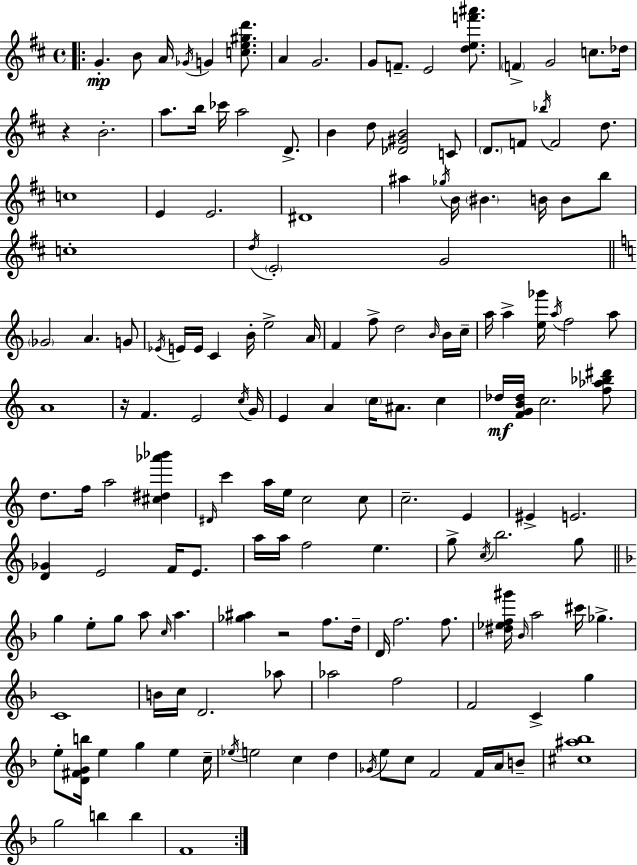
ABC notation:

X:1
T:
M:C
L:1/8
K:D
|: !mp!.G3 B A/2 {/_G/2} =G2 [=ce^gd']3/2 | A2 G6 | G !tenuto!=F3/2 E4 [de=f'^a']3/2 | !accent!=F2 G4 =c3/2 _d/2 |
z2 .B6 | a3/2 b/2 _c'/2 a4 !accent!D3/2 | B2 d [_D^GB]4 =C | D3/2 =F {/_b/2} =F4 d3/2 |
=c8 | E2 E6 | ^D8 | ^a2 {/_g/2} B/2 ^B3 =B/2 =B =b |
.=c8 | {/d/2} .E4 G4 ||
K:C
_G4 A3 =G | {/_E/2} =E/2 =E/2 C2 .B/2 !accent!=e4 A/2 | F2 !accent!f d4 {B/2} B/2 !tenuto!c/2 | a/2 !accent!a2 [e_g']/2 {/a/2} f4 a |
A8 | z/2 F3 E4 {/c/2} G/2 | E2 A2 c/2 ^A3/2 c2 | !mf!_d/2 [FGB_d]/2 c6 [f_a_b^d'] |
d3/2 f/2 a4 [^c^d_a'_b']2 | {^D/2} c'2 a/2 e/2 c4 c | !tenuto!c6 E2 | !accent!^E2 =E6 |
[D_G]2 E4 F/2 E3/2 | a/2 a/2 f4 e3 | !accent!g {/c/2} b6 g ||
K:Dm
g2 .e g a {c/2} a3 | [_g^a]2 z4 f3/2 !tenuto!d/2 | D/2 f6 f3/2 | [^d_ef^g']/2 {B/2} a4 ^c'/2 !accent!_g3 |
C8 | =B/2 c/2 D6 _a | _a4 f4 | F4 !accent!C2 g2 |
.e [D^FG=b]/2 e2 g2 e2 !tenuto!c/2 | {/_e/2} =e4 c2 d2 | {/_G/2} e c F4 F/2 A/2 !tenuto!=B | [^c^ab]8 |
g4 =b2 =b2 | F8 :|